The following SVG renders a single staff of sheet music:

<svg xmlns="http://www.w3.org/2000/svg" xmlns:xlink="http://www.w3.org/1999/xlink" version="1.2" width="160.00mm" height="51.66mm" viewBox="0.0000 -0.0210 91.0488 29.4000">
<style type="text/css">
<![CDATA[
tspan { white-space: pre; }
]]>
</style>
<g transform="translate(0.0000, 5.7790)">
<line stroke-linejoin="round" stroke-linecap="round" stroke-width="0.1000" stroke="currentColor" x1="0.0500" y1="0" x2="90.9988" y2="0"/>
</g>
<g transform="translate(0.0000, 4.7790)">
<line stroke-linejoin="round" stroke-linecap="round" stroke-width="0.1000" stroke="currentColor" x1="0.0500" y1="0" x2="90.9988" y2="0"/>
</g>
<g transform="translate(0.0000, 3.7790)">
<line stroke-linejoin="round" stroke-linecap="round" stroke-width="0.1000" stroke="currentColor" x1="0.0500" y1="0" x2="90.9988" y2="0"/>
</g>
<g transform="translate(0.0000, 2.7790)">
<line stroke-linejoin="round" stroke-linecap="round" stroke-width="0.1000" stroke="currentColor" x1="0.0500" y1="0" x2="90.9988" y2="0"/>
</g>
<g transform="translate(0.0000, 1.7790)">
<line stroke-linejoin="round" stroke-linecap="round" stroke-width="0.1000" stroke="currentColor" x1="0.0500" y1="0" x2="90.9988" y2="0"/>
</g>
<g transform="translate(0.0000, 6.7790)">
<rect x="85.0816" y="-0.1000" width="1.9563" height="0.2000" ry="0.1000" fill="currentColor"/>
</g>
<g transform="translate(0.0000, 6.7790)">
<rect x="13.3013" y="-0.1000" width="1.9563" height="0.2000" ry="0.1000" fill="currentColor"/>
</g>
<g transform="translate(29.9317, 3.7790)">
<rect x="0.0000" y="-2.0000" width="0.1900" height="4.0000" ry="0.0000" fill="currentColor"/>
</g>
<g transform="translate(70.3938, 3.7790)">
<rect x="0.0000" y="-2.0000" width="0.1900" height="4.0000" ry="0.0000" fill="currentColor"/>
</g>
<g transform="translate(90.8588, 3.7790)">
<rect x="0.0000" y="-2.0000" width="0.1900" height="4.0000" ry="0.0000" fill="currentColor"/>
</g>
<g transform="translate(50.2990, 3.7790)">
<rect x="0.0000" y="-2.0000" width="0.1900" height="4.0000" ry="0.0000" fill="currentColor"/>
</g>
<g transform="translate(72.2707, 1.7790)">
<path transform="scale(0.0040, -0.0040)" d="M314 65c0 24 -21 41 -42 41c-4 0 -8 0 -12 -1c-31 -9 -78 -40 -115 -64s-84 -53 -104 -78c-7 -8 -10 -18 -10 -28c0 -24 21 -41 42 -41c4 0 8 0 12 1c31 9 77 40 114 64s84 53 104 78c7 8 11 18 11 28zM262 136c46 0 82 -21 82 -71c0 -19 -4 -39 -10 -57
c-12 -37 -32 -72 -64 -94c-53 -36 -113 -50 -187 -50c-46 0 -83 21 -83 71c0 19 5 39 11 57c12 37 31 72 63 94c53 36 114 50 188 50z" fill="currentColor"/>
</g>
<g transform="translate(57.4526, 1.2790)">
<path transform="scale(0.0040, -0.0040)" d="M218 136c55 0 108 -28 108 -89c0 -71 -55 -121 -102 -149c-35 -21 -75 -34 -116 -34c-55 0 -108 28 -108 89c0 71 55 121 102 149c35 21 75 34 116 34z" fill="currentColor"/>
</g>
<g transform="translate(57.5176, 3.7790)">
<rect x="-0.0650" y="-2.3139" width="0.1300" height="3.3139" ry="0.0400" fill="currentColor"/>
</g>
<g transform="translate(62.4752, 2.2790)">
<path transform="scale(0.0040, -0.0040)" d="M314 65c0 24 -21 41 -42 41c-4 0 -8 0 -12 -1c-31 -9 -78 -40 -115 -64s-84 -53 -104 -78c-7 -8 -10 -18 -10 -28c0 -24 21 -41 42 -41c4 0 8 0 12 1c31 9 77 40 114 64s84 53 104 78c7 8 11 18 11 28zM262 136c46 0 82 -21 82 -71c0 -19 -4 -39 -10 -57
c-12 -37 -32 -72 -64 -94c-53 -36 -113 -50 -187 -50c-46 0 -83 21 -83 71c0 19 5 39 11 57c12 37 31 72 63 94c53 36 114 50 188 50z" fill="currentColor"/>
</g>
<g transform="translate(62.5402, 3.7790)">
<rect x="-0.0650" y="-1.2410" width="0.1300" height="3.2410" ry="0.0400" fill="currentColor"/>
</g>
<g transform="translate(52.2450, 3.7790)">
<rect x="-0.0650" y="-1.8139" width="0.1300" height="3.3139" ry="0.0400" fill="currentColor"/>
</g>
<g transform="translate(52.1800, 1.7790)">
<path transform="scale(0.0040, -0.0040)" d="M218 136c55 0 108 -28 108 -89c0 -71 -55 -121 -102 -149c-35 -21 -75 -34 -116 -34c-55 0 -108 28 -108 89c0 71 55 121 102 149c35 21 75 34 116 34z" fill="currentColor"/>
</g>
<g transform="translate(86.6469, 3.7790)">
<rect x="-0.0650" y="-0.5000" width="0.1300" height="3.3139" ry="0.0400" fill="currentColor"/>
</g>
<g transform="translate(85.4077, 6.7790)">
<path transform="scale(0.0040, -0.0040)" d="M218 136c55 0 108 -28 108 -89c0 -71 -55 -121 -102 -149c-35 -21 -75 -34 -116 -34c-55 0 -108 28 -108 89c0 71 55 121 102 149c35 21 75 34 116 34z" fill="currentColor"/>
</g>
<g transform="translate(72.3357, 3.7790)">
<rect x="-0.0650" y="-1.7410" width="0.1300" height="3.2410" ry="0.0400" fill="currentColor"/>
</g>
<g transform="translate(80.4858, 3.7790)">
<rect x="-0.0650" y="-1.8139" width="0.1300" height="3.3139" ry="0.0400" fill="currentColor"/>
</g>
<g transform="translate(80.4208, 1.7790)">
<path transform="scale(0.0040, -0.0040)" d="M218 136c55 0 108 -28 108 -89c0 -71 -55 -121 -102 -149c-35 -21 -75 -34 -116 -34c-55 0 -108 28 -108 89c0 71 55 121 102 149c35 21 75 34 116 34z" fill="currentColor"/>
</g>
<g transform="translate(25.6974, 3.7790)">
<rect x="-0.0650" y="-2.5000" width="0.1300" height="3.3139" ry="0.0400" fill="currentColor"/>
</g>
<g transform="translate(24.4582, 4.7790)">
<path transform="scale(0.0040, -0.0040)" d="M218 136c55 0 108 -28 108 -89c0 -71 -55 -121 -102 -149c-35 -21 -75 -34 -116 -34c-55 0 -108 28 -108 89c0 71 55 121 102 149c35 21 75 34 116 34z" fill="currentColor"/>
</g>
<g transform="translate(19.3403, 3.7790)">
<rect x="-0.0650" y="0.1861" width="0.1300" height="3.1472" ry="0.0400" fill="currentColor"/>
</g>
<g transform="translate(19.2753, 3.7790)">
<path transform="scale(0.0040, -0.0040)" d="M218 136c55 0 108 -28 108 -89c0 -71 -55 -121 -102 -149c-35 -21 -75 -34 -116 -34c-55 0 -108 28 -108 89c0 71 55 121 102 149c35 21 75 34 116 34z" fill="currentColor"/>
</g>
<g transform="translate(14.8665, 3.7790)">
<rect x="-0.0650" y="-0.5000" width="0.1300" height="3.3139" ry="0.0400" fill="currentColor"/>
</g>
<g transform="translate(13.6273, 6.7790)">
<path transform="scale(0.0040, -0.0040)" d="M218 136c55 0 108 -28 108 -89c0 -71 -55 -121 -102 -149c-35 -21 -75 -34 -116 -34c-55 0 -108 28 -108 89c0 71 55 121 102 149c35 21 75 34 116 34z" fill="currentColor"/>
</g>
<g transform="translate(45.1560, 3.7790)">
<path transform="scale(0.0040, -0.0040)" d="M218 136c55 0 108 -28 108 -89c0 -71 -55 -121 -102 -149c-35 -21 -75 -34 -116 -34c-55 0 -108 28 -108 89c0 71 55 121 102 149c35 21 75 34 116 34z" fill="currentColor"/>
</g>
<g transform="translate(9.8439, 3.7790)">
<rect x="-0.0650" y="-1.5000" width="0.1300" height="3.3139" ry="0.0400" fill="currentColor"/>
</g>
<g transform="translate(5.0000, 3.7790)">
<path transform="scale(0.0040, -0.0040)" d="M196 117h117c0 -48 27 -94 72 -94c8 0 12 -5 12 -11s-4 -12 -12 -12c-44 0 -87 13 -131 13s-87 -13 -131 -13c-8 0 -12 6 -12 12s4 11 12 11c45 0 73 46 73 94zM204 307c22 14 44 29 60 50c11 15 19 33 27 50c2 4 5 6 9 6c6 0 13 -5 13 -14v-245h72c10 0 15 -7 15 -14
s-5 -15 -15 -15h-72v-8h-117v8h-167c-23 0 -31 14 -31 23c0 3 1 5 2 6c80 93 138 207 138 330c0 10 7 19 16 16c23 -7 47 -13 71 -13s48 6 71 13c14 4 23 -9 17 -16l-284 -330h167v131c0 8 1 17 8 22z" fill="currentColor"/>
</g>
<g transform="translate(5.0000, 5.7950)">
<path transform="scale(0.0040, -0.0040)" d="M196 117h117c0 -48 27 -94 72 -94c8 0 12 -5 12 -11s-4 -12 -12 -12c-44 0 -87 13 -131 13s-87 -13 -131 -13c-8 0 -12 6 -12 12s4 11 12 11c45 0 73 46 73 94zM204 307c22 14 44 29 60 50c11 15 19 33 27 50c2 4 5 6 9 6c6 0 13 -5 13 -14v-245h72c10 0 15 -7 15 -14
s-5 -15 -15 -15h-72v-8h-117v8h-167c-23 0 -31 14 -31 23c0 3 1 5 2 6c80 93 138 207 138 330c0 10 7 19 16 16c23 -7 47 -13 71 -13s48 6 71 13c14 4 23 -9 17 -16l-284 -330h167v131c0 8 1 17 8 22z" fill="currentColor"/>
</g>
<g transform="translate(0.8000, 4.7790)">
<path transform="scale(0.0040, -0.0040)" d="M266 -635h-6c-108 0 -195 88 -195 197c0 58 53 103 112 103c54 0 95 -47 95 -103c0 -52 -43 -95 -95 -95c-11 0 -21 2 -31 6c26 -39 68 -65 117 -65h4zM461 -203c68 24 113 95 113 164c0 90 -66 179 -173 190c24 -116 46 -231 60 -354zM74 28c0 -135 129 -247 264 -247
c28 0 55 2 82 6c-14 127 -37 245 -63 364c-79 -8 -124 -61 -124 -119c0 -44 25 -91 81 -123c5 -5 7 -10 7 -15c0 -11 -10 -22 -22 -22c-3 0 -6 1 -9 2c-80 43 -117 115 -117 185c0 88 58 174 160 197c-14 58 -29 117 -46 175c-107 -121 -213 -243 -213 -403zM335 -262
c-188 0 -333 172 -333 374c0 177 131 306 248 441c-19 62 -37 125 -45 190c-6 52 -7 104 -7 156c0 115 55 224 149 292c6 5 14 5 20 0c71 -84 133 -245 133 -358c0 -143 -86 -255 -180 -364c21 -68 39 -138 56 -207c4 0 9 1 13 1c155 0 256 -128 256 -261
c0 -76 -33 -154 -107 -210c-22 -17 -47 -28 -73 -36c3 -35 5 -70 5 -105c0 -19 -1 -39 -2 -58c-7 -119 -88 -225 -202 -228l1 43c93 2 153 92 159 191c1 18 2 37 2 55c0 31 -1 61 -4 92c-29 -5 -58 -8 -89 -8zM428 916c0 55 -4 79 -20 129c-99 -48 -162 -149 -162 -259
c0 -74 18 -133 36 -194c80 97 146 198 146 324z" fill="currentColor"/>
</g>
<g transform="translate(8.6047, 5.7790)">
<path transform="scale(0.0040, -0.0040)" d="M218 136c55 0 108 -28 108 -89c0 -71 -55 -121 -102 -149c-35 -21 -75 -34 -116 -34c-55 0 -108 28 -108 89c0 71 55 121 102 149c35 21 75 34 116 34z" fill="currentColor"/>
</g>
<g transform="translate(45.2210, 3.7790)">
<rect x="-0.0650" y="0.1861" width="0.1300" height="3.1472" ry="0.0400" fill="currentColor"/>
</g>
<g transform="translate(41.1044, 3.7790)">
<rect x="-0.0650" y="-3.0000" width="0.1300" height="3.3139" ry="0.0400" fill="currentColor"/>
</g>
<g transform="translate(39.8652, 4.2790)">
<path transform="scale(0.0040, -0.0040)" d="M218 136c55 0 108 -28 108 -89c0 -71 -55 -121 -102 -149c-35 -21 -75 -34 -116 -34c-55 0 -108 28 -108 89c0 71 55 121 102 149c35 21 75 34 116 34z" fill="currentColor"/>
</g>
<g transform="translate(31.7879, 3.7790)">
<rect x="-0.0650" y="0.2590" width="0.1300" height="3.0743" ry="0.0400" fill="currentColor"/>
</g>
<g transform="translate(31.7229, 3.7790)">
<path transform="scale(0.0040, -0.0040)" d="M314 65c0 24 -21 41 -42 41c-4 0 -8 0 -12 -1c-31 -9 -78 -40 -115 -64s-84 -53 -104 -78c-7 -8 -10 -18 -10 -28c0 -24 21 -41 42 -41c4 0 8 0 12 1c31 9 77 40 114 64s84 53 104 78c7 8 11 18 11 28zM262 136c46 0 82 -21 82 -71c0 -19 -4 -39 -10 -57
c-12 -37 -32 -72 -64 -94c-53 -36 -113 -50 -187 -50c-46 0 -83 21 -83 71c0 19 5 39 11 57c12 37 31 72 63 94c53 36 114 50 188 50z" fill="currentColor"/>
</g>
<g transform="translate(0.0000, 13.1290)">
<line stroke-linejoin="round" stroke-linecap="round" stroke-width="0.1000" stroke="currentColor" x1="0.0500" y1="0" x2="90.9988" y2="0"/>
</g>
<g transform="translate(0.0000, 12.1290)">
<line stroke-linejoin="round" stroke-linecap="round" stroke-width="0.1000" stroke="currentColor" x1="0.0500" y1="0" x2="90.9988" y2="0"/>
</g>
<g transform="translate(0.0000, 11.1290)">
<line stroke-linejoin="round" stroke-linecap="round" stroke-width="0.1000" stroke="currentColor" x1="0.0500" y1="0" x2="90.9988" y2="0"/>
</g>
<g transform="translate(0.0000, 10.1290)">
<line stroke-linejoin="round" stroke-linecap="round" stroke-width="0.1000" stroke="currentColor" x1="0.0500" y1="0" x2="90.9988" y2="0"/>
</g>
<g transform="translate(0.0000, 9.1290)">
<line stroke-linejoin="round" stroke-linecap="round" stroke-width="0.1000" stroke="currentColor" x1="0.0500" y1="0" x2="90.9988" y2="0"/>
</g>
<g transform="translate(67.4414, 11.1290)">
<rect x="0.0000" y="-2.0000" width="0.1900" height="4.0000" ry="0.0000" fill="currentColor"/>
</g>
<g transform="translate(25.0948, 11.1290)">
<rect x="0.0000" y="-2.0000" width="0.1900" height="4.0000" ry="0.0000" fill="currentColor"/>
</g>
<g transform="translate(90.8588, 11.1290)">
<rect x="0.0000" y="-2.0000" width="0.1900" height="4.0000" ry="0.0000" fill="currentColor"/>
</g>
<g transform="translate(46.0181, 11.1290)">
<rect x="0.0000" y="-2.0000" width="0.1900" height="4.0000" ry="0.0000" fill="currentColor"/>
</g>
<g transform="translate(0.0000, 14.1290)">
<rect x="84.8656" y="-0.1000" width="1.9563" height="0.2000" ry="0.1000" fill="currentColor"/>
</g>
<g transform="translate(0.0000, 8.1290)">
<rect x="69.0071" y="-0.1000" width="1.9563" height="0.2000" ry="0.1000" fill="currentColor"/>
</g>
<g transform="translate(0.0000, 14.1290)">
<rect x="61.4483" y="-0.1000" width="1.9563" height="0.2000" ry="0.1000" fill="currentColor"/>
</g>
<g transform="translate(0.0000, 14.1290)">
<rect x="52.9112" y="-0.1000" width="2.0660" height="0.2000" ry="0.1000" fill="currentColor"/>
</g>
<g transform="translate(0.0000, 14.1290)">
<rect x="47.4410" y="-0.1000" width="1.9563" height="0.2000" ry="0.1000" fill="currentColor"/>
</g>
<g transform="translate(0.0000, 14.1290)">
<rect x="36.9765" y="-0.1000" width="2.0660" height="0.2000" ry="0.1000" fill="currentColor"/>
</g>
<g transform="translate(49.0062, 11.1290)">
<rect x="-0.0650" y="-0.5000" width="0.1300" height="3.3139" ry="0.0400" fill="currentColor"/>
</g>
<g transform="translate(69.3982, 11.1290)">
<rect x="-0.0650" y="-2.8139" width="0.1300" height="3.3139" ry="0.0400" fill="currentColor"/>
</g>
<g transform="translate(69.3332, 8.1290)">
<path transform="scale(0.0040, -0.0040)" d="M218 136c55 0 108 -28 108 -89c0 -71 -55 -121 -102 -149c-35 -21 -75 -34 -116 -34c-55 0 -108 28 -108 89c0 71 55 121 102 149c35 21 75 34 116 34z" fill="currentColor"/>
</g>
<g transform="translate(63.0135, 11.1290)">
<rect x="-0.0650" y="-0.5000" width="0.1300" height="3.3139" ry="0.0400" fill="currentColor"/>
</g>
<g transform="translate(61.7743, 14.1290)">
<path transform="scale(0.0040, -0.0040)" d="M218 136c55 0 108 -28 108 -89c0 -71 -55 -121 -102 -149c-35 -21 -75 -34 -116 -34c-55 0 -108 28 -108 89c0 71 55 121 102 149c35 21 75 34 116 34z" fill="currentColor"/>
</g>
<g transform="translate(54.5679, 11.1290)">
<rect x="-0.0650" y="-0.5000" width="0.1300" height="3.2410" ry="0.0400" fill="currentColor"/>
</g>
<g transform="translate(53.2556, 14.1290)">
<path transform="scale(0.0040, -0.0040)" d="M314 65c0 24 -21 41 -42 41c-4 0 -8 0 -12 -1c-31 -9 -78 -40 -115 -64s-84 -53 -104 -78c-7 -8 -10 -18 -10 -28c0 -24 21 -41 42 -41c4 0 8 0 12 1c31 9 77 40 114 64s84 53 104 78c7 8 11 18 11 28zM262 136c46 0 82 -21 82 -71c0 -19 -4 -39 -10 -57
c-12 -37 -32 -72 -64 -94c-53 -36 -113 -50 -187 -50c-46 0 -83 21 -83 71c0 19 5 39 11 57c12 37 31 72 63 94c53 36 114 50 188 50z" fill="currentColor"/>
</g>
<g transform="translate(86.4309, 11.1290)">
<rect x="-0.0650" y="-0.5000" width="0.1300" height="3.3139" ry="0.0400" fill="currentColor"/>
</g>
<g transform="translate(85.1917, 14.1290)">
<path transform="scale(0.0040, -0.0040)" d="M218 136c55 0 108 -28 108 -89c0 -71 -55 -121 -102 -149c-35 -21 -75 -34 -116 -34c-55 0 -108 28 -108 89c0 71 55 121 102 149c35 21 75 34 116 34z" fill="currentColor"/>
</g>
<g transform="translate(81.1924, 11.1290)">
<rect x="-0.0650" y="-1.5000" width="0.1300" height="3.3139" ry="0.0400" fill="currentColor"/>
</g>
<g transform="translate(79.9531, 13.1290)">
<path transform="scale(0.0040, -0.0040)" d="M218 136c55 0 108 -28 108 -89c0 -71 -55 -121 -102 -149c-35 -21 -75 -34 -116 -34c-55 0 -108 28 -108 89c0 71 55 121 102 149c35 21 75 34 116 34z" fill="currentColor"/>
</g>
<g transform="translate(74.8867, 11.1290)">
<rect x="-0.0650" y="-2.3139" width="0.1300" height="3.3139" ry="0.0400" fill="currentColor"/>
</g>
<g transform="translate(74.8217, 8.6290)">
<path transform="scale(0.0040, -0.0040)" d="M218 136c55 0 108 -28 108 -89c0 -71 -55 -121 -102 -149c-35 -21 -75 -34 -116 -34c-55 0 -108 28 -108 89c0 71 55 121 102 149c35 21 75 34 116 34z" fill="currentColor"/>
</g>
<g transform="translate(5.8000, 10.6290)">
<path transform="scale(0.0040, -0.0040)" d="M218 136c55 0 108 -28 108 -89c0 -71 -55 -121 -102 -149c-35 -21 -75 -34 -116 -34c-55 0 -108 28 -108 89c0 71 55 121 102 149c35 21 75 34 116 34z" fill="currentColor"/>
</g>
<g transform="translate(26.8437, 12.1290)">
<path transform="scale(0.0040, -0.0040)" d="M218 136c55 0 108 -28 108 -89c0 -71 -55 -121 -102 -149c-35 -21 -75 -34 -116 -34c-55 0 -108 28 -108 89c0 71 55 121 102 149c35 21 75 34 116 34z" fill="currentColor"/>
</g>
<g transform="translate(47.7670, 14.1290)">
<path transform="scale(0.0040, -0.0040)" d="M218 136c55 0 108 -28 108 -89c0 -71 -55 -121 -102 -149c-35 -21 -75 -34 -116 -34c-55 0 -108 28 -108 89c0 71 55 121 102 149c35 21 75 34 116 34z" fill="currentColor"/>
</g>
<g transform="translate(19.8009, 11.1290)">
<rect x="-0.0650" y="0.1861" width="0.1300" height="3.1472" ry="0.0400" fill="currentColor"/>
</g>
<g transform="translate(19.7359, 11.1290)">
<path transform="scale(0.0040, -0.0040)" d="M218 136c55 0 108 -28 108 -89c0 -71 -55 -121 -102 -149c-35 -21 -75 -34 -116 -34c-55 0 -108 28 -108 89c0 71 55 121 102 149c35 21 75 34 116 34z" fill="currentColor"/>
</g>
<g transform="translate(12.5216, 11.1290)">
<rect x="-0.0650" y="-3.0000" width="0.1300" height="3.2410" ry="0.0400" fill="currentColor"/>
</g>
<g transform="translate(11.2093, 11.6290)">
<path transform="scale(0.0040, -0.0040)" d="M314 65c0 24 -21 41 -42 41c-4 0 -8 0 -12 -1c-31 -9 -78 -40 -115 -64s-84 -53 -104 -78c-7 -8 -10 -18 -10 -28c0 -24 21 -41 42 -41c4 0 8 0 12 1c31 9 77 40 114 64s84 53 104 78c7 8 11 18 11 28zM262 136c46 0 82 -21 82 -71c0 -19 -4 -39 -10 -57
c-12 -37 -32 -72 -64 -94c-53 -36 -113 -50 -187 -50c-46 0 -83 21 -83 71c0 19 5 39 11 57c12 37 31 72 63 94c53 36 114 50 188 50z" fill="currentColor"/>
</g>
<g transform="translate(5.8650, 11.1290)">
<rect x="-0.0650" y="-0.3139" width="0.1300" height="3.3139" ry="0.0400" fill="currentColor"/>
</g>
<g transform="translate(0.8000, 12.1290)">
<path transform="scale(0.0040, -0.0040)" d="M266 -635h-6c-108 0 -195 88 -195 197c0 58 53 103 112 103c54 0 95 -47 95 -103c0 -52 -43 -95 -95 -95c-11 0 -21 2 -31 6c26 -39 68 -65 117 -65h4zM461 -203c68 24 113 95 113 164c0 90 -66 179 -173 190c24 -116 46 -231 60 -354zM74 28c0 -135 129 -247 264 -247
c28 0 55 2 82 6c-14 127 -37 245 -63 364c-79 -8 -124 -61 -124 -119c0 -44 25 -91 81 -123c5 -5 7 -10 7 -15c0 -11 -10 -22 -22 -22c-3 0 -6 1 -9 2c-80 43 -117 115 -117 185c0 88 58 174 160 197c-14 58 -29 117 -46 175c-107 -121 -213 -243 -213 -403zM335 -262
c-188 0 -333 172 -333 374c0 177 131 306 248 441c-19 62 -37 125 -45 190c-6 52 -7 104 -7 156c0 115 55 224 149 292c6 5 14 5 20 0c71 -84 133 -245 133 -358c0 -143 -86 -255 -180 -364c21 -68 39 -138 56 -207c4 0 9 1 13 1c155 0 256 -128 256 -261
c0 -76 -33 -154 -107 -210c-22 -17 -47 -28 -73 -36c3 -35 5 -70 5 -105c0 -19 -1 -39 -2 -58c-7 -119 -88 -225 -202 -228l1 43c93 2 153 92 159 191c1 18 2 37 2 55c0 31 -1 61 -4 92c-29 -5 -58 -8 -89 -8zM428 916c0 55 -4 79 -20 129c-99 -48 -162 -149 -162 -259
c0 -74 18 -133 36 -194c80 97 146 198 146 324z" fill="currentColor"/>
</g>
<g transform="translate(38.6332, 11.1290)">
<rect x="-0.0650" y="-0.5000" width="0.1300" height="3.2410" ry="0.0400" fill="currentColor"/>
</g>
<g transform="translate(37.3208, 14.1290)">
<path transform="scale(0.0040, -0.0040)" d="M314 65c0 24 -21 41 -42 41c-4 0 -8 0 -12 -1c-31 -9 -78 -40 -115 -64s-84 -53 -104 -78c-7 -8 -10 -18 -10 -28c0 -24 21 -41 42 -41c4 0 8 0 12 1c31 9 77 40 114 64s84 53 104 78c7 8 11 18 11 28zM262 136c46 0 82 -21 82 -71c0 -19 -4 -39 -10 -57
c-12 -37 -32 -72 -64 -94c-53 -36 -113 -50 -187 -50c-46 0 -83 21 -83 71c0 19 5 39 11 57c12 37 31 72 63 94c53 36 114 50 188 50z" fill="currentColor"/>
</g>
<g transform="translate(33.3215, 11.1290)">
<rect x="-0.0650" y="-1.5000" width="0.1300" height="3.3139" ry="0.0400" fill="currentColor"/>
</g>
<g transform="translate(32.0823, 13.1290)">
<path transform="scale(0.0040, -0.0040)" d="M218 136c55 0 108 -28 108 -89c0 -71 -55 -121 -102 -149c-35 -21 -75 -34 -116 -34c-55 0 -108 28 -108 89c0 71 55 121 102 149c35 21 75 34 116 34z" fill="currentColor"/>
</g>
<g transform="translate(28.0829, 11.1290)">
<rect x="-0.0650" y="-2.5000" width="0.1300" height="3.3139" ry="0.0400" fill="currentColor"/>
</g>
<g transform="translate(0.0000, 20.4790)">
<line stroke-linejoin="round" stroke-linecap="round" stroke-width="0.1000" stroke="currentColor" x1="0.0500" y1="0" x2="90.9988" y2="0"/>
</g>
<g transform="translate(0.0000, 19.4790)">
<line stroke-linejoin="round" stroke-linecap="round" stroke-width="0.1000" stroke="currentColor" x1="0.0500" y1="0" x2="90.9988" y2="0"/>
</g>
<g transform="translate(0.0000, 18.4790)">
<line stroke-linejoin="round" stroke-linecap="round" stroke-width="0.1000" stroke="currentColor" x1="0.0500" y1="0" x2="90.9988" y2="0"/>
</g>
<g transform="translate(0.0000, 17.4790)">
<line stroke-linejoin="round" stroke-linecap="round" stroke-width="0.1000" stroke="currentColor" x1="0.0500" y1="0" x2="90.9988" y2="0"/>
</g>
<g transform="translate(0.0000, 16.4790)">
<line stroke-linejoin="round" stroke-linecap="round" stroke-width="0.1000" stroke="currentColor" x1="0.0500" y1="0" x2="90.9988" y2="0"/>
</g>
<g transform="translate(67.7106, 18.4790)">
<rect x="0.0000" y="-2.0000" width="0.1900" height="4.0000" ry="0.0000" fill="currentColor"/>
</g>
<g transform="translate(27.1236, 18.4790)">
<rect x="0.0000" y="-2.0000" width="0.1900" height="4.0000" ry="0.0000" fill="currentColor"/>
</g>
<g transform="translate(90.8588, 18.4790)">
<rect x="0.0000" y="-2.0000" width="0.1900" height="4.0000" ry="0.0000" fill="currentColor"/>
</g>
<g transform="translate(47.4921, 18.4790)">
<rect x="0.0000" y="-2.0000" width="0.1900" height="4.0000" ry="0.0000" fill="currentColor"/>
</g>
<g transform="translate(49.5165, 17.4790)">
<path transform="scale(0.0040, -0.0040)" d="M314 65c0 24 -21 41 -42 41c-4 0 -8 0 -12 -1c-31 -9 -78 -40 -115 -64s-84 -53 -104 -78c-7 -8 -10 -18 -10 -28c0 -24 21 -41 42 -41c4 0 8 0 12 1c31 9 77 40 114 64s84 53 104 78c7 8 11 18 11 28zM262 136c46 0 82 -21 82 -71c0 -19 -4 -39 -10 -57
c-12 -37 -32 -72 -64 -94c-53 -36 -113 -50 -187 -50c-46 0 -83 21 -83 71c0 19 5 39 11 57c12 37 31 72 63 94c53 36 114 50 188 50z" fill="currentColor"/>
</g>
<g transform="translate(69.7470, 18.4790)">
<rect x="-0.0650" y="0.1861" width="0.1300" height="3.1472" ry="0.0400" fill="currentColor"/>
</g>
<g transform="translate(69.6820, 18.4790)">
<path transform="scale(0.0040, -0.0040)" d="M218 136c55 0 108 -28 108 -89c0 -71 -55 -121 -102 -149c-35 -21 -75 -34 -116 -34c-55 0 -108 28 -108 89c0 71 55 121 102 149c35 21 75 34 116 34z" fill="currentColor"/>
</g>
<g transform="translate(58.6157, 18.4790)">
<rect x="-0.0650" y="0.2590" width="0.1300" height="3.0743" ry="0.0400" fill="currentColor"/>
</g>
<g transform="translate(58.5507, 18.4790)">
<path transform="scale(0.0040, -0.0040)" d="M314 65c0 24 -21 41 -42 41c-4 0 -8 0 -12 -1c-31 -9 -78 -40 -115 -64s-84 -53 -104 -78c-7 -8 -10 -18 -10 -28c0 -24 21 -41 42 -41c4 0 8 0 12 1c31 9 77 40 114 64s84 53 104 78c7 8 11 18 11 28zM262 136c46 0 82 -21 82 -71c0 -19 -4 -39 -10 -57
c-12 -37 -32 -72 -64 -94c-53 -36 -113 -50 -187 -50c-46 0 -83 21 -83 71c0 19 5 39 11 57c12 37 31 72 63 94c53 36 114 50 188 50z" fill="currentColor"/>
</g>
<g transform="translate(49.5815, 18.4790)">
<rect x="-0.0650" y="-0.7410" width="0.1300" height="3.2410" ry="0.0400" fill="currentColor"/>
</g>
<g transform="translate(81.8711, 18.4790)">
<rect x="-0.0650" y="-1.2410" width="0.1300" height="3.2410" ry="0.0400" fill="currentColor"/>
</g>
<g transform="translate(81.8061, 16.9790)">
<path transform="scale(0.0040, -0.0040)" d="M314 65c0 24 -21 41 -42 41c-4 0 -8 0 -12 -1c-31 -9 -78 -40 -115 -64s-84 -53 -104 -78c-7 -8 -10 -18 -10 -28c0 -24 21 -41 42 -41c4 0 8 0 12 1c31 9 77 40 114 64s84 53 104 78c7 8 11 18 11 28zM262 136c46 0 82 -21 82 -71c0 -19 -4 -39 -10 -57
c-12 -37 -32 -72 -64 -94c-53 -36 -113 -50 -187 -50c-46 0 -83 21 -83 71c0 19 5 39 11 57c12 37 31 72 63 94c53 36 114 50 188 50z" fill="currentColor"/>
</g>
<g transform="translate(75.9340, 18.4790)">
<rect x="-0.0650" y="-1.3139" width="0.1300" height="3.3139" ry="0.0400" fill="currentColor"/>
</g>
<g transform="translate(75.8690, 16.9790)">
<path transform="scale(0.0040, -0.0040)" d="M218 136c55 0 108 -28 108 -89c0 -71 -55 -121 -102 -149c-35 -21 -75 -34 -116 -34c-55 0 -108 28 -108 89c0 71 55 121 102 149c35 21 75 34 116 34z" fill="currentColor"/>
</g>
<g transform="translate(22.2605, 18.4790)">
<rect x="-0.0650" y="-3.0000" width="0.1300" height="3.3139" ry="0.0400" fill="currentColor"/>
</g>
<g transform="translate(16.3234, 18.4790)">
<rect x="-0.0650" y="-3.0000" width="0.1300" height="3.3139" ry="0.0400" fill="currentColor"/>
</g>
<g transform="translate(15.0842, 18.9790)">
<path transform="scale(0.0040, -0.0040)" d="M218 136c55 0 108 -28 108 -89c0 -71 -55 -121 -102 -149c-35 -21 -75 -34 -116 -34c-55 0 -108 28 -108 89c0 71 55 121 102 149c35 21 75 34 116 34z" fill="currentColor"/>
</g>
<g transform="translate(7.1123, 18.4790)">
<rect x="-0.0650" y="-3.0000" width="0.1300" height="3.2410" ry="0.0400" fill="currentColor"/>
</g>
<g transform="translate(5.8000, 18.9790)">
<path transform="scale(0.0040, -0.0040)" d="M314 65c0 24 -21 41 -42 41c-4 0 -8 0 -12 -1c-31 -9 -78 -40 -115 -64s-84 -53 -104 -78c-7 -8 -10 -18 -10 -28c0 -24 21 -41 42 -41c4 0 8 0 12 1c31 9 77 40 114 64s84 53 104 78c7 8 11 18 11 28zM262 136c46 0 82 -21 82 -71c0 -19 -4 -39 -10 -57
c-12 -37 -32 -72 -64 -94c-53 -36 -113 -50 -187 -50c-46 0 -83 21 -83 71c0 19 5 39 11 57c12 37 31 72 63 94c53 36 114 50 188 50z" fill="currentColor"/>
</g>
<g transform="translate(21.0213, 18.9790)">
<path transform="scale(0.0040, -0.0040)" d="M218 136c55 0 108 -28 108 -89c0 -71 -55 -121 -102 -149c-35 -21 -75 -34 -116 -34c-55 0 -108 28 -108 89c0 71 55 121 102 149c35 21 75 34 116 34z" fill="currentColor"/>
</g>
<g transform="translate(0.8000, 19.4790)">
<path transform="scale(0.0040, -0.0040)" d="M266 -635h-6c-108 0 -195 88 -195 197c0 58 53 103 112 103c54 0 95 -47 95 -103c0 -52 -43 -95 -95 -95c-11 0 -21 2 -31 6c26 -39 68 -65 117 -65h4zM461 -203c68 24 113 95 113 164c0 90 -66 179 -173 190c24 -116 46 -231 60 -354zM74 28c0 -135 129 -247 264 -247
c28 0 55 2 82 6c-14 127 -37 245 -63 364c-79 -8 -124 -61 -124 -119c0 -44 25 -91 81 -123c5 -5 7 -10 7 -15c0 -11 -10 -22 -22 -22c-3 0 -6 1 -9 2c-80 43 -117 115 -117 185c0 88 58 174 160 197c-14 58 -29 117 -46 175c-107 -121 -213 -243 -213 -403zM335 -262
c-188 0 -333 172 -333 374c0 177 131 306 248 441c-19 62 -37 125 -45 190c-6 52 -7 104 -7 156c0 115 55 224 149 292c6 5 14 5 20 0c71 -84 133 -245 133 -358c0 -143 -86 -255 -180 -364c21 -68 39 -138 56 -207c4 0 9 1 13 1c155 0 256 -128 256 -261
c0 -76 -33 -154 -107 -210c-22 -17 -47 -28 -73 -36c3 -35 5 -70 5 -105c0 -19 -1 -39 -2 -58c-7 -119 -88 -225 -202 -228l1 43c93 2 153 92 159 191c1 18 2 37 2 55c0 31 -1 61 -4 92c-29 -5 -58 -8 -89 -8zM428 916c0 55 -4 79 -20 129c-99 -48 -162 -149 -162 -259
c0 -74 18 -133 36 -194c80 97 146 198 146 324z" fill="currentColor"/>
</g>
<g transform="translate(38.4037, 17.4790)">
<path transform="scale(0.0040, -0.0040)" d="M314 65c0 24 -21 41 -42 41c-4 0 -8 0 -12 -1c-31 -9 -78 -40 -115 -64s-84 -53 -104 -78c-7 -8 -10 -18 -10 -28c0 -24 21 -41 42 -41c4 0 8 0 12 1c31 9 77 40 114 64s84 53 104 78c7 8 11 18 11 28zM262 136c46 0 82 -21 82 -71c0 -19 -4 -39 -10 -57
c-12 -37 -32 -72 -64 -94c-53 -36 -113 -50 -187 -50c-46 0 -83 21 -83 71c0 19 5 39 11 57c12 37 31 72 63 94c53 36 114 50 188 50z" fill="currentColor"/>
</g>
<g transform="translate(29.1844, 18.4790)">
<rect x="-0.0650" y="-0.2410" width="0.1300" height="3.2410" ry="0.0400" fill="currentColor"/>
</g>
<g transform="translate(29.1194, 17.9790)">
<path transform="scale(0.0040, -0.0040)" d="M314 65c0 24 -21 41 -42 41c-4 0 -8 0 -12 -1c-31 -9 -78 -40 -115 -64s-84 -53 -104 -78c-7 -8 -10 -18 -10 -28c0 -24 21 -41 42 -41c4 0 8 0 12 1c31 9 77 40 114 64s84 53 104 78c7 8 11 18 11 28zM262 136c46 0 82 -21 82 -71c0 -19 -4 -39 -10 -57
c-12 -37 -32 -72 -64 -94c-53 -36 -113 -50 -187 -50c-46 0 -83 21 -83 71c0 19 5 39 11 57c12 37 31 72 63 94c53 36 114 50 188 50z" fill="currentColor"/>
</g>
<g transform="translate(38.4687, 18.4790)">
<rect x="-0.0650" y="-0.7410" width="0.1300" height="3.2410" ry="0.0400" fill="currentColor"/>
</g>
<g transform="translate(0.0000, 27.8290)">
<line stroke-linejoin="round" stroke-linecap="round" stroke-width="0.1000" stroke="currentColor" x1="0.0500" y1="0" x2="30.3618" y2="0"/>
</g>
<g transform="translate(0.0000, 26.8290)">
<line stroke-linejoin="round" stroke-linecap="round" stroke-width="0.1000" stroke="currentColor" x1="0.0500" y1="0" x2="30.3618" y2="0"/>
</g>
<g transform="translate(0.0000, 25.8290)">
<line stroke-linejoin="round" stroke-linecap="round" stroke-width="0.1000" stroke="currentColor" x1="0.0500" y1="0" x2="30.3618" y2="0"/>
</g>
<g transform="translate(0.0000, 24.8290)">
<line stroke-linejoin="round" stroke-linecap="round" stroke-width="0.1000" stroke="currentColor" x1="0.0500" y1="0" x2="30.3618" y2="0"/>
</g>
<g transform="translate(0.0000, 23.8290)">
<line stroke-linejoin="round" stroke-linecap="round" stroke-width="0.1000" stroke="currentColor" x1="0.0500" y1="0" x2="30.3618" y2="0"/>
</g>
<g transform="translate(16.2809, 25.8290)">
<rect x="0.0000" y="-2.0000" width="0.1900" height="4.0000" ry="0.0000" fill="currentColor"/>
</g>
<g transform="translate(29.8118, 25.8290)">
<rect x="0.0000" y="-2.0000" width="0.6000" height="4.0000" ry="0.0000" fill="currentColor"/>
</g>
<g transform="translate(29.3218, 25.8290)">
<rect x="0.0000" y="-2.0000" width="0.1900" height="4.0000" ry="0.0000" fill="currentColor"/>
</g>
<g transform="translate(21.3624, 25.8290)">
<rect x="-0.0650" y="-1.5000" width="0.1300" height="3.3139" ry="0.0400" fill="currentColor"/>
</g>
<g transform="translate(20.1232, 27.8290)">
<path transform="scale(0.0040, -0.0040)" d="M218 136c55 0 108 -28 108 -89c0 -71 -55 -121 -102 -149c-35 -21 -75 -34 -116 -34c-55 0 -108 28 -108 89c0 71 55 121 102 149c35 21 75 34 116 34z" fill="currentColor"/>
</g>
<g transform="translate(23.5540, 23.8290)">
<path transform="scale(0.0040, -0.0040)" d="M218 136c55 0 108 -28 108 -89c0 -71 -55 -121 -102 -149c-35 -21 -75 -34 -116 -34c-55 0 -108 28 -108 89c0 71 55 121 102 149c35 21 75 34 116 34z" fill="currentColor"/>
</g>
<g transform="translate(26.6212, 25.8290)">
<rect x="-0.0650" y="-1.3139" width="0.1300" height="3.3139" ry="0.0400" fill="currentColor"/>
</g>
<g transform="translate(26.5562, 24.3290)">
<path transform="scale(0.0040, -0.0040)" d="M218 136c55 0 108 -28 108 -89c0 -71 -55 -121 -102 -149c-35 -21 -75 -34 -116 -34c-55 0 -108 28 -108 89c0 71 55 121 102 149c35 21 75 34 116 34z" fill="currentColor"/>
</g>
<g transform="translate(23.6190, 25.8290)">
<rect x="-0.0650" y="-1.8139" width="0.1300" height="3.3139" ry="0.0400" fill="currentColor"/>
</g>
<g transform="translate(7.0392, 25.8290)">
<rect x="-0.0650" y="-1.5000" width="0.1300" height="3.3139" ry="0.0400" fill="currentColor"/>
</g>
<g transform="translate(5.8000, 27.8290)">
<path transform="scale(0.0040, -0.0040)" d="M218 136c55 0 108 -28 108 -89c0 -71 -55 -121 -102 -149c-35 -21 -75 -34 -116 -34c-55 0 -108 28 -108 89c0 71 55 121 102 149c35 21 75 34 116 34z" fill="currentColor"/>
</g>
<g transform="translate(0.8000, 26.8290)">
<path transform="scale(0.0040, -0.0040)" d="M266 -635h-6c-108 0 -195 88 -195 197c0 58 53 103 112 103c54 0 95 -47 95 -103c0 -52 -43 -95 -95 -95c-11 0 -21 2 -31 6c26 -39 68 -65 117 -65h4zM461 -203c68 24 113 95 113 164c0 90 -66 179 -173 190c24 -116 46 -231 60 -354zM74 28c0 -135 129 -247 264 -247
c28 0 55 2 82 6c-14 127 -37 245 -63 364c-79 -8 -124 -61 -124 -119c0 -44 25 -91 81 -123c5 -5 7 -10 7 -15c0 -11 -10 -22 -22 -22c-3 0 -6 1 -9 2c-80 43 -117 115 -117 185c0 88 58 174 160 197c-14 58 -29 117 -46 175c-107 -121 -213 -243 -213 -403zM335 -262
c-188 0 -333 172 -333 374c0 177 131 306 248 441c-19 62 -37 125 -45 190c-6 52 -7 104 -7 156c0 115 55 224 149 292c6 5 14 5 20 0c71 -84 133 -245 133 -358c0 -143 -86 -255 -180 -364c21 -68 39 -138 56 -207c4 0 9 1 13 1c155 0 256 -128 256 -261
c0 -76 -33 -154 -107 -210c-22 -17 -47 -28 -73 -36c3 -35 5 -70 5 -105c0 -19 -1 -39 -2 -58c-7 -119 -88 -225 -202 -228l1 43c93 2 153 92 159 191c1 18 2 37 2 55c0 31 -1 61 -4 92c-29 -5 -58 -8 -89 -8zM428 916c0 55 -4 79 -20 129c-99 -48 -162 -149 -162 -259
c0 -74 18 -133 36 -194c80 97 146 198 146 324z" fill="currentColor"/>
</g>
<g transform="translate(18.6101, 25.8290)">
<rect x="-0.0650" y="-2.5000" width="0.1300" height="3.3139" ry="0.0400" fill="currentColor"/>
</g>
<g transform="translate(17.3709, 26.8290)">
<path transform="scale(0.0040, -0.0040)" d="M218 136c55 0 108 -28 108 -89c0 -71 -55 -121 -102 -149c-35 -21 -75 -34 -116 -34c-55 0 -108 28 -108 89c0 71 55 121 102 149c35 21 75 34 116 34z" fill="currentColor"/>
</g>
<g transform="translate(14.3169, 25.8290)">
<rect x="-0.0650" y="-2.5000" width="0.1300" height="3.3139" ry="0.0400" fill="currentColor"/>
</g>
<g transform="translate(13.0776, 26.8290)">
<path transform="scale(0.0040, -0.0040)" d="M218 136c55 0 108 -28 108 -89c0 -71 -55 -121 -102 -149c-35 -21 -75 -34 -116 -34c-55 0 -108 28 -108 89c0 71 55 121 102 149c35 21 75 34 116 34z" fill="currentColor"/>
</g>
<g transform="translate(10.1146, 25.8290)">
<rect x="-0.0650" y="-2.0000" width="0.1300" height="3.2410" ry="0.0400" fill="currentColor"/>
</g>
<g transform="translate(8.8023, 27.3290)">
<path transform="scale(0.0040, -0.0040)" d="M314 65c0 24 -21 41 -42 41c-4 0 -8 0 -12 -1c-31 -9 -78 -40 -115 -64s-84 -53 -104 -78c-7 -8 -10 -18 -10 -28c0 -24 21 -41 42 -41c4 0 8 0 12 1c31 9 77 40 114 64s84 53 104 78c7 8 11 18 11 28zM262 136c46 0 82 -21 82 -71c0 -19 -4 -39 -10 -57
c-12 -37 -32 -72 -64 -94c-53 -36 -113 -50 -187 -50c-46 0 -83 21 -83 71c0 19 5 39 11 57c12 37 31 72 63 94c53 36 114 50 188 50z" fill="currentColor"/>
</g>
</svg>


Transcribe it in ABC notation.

X:1
T:
M:4/4
L:1/8
K:C
E2 C2 B2 G2 | B4 A2 B2 | f2 g2 e4 | f4 f2 C2 |
c2 A4 B2 | G2 E2 C4 | C2 C4 C2 | a2 g2 E2 C2 |
A4 A2 A2 | c4 d4 | d4 B4 | B2 e2 e4 |
E2 F4 G2 | G2 E2 f2 e2 |]